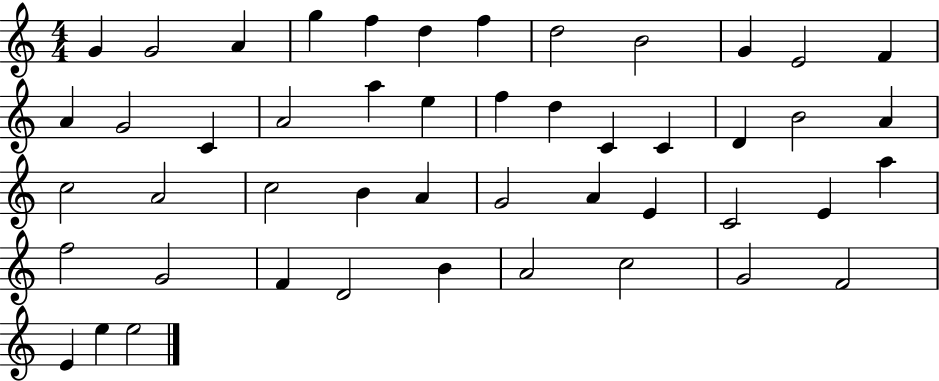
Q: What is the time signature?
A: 4/4